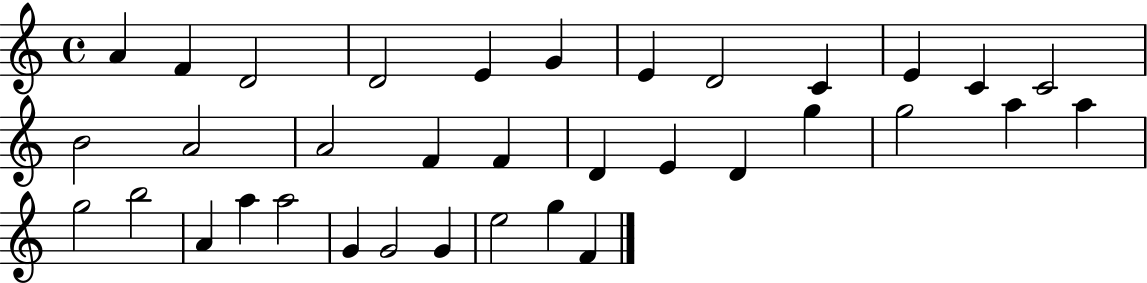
A4/q F4/q D4/h D4/h E4/q G4/q E4/q D4/h C4/q E4/q C4/q C4/h B4/h A4/h A4/h F4/q F4/q D4/q E4/q D4/q G5/q G5/h A5/q A5/q G5/h B5/h A4/q A5/q A5/h G4/q G4/h G4/q E5/h G5/q F4/q